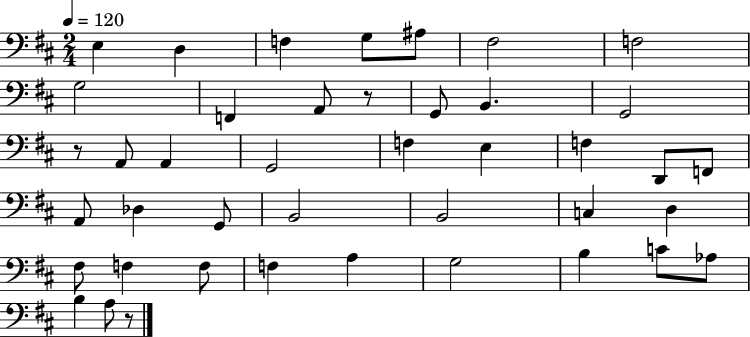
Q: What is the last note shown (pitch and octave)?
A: A3